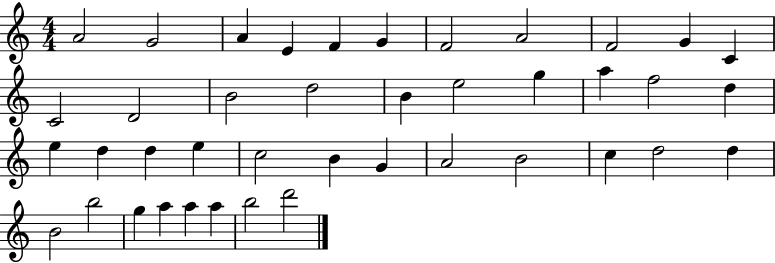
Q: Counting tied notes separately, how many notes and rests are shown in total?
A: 41